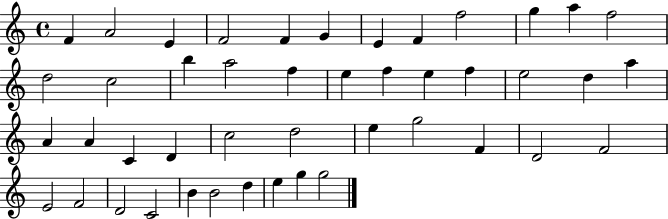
{
  \clef treble
  \time 4/4
  \defaultTimeSignature
  \key c \major
  f'4 a'2 e'4 | f'2 f'4 g'4 | e'4 f'4 f''2 | g''4 a''4 f''2 | \break d''2 c''2 | b''4 a''2 f''4 | e''4 f''4 e''4 f''4 | e''2 d''4 a''4 | \break a'4 a'4 c'4 d'4 | c''2 d''2 | e''4 g''2 f'4 | d'2 f'2 | \break e'2 f'2 | d'2 c'2 | b'4 b'2 d''4 | e''4 g''4 g''2 | \break \bar "|."
}